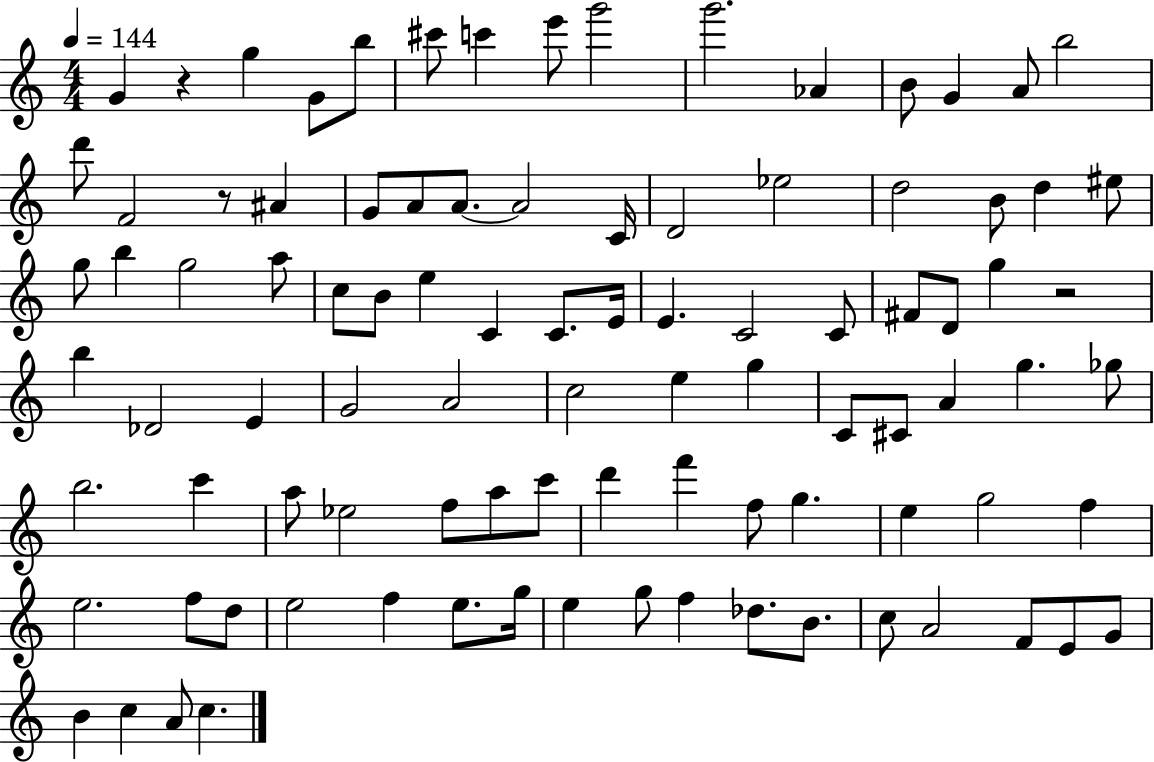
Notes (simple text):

G4/q R/q G5/q G4/e B5/e C#6/e C6/q E6/e G6/h G6/h. Ab4/q B4/e G4/q A4/e B5/h D6/e F4/h R/e A#4/q G4/e A4/e A4/e. A4/h C4/s D4/h Eb5/h D5/h B4/e D5/q E#5/e G5/e B5/q G5/h A5/e C5/e B4/e E5/q C4/q C4/e. E4/s E4/q. C4/h C4/e F#4/e D4/e G5/q R/h B5/q Db4/h E4/q G4/h A4/h C5/h E5/q G5/q C4/e C#4/e A4/q G5/q. Gb5/e B5/h. C6/q A5/e Eb5/h F5/e A5/e C6/e D6/q F6/q F5/e G5/q. E5/q G5/h F5/q E5/h. F5/e D5/e E5/h F5/q E5/e. G5/s E5/q G5/e F5/q Db5/e. B4/e. C5/e A4/h F4/e E4/e G4/e B4/q C5/q A4/e C5/q.